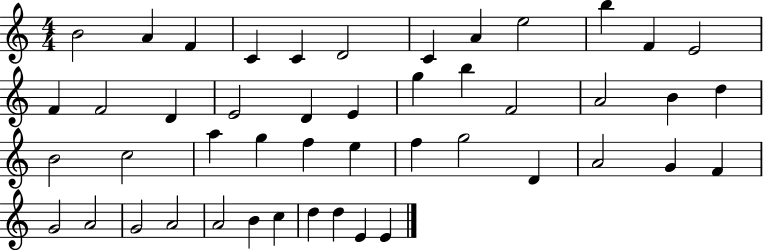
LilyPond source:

{
  \clef treble
  \numericTimeSignature
  \time 4/4
  \key c \major
  b'2 a'4 f'4 | c'4 c'4 d'2 | c'4 a'4 e''2 | b''4 f'4 e'2 | \break f'4 f'2 d'4 | e'2 d'4 e'4 | g''4 b''4 f'2 | a'2 b'4 d''4 | \break b'2 c''2 | a''4 g''4 f''4 e''4 | f''4 g''2 d'4 | a'2 g'4 f'4 | \break g'2 a'2 | g'2 a'2 | a'2 b'4 c''4 | d''4 d''4 e'4 e'4 | \break \bar "|."
}